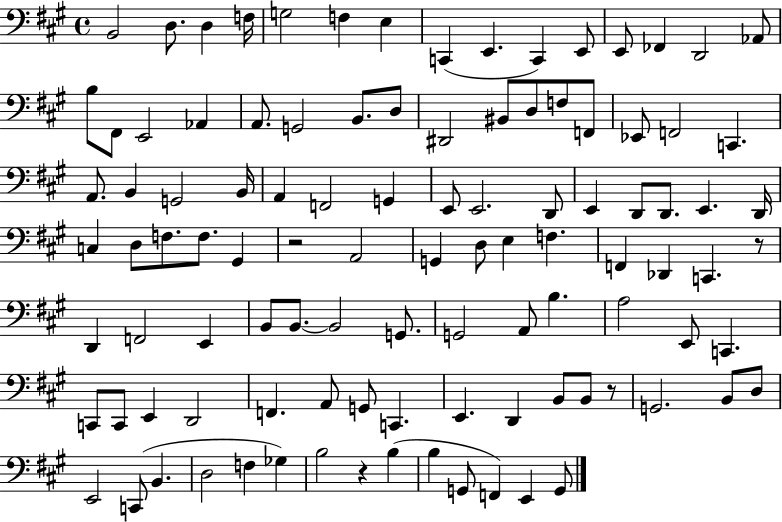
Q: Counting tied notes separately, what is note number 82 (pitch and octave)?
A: D2